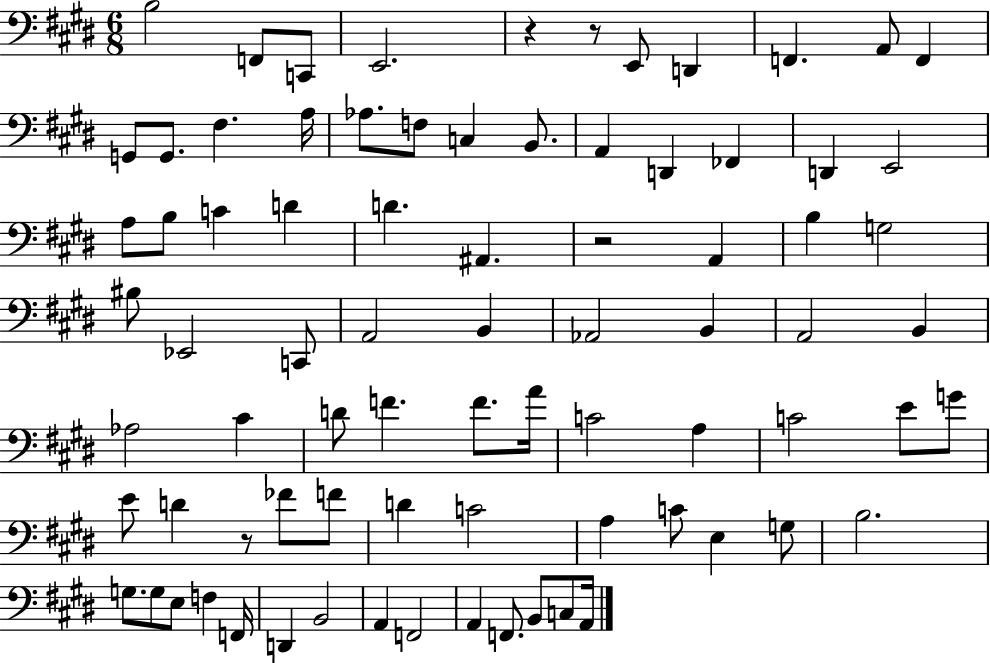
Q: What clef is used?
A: bass